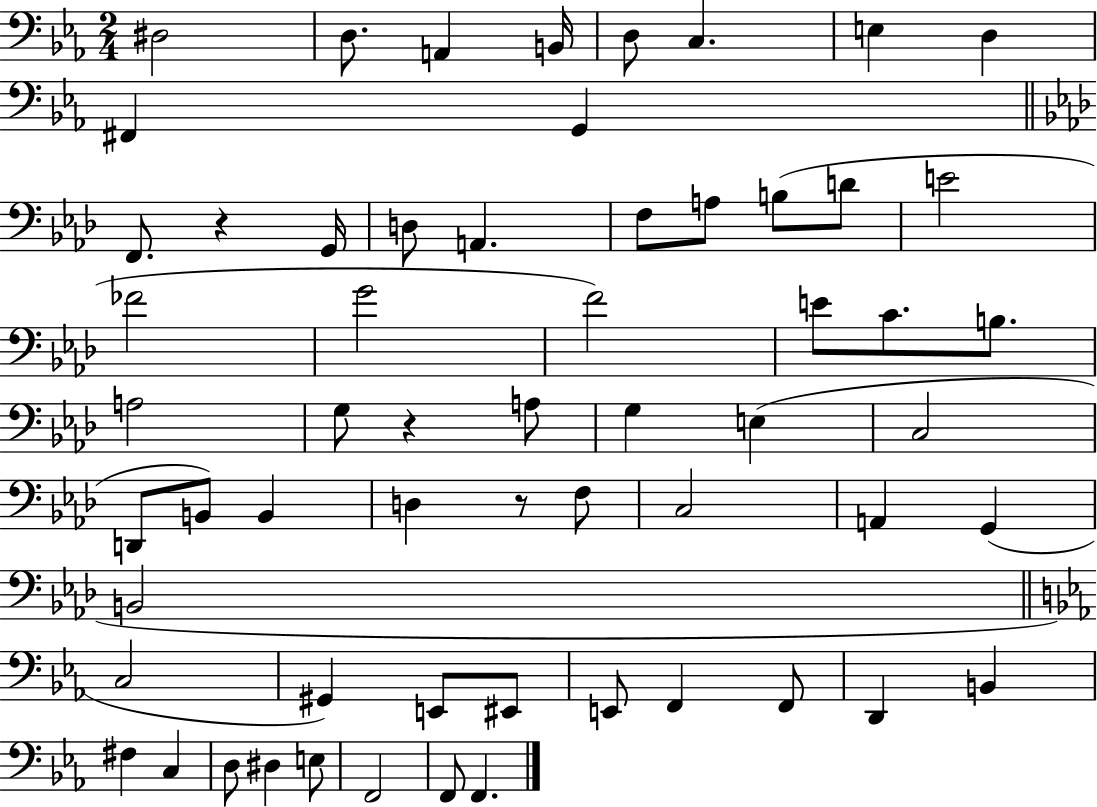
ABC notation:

X:1
T:
M:2/4
L:1/8
K:Eb clef=bass
^D,4 | D,3/2 =A,,2 =B,,/2 | D, C,3 | =E,2 D,2 |
^F,,2 G,,2 ||
K:Ab clef=bass
F,,3/2 z2 G,,/2 | =D, =A,,3 | F, =A, (=B, =D | =E4 |
_F4 | G4 | F4) | =E C3/2 =B,3/2 |
=A,4 | G, z2 =A, | G,2 (=E,2 | C,4 |
=D,, =B,,) =B,,2 | =D,2 z F, | C,4 | =A,,2 (G,,2 |
=B,,4 ||
K:Eb clef=bass
C,4 | ^G,,2) =E,, ^E,, | =E,, F,,2 F,, | D,,2 =B,,2 |
^F,2 C,2 | D, ^D,2 =E, | F,,4 | F,, F,,3 |]